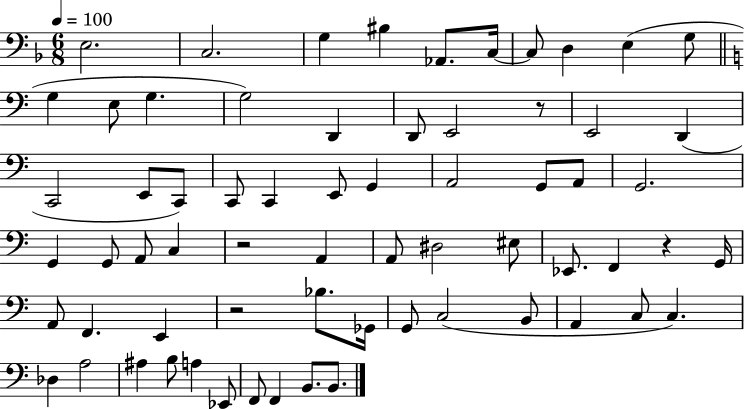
X:1
T:
M:6/8
L:1/8
Q:1/4=100
K:F clef=bass
E,6 | C,6 | G,2 ^B,2 _A,,3/2 C,/2- | C, D,2 (E,2 G, ||
K:C clef=bass
G,2 E, G,3 | G,4) D,,2 | D,, E,,4 z | E,,4 (D,,2 |
C,,4 E,, C,,) | C,, C,,2 E,, G,,2 | A,,4 G,, A,, | G,,6 |
G,,2 G,, A,, C,2 | z4 A,,2 | A,, ^D,4 ^E, | _E,,3/2 F,,2 z2 G,,/2 |
A,, F,,3 E,,2 | z4 _B,3/2 _G,,/2 | G,, (C,4 B,, | A,,2 C, C,3) |
_D,2 A,4 | ^A,2 B, =A,2 _E,, | F,, F,,2 B,,3/2 B,,3/2 |]